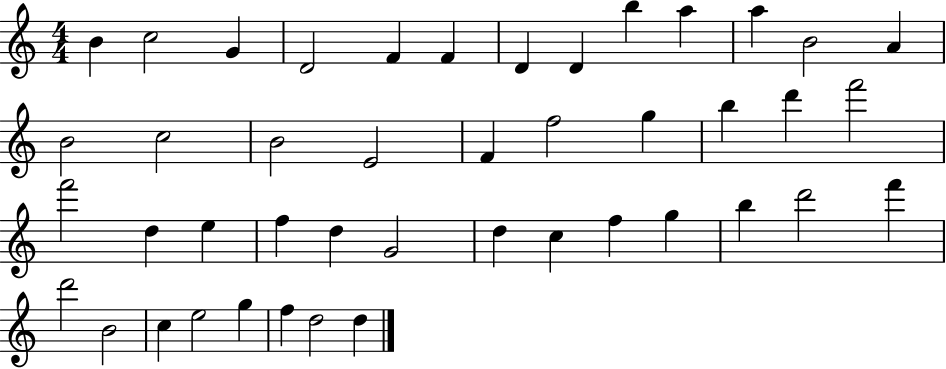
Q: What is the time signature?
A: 4/4